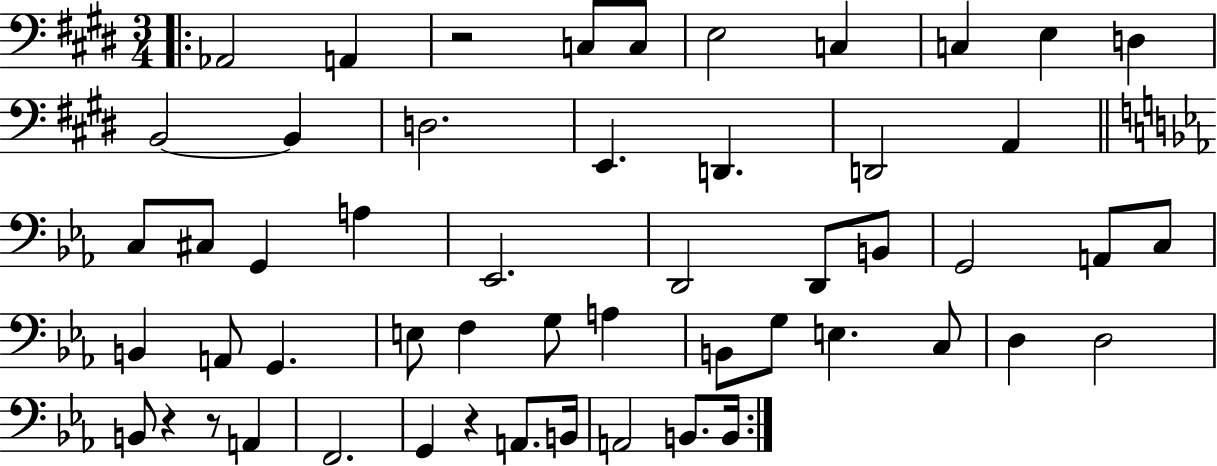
X:1
T:
M:3/4
L:1/8
K:E clef=bass
|: _A,,4 =A,,2 | z4 =C, =C, | E,4 =C,2 | =C,2 E,2 =D,2 |
B,,4- B,,2 | =D,6 | E,,3 =D,,3 | =D,,4 A,,2 ||
K:Eb clef=bass
C, ^C, G,,2 =A,2 | E,,6 | D,,4 D,, =B,, | G,,4 =A,, C, |
=B,,2 =A,, G,,3 | =E, F,2 G, =A,2 | =B,, G, =E,3 C, | D,2 D,4 |
=B,, z2 z =A,,2 | F,,6 | G,,2 z2 =A,,3/2 =B,,/2 | =A,,4 =B,,3/2 =B,,/2 :|